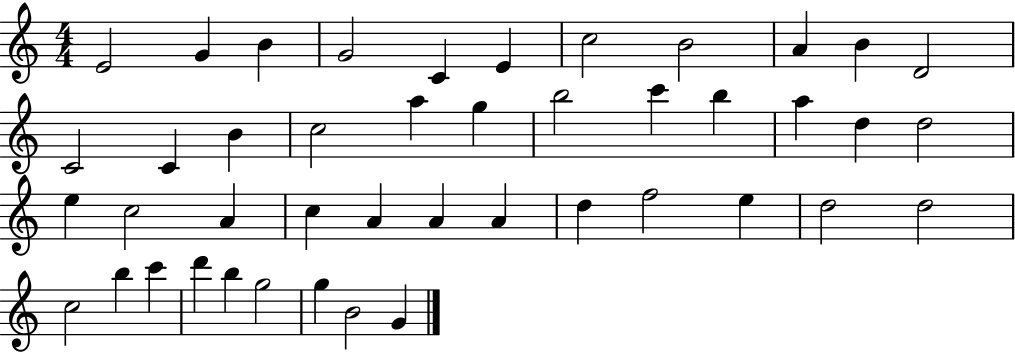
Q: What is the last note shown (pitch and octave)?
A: G4